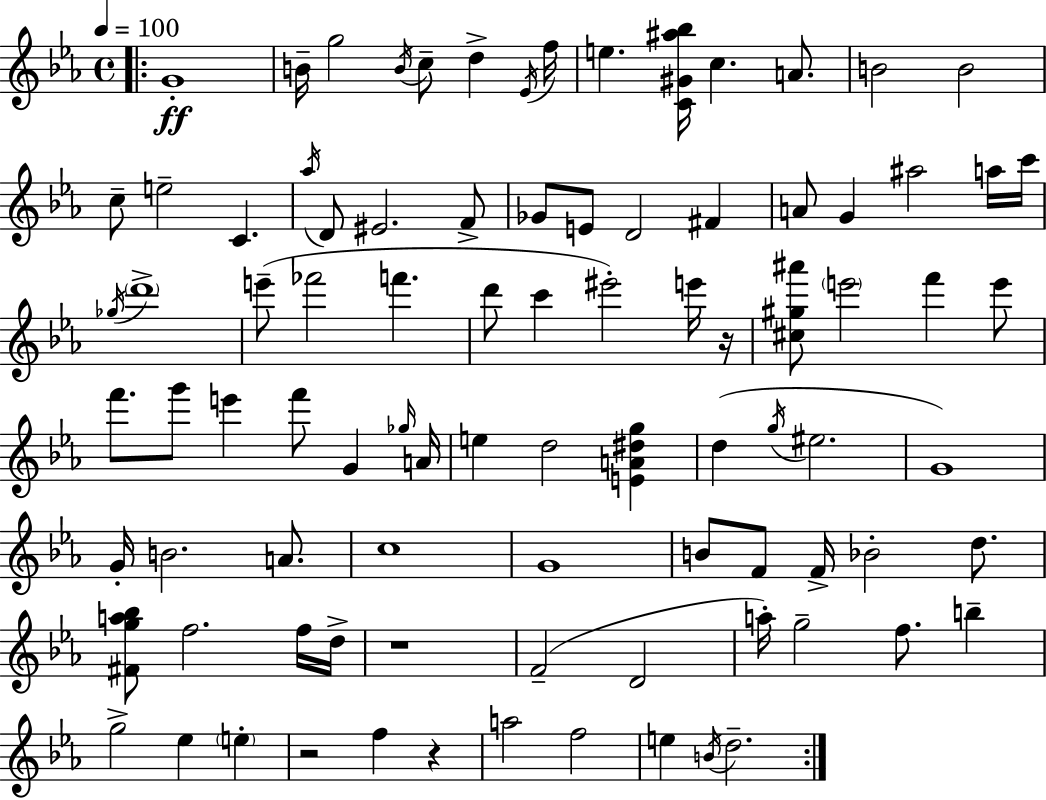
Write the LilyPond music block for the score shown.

{
  \clef treble
  \time 4/4
  \defaultTimeSignature
  \key c \minor
  \tempo 4 = 100
  \repeat volta 2 { \bar ".|:" g'1-.\ff | b'16-- g''2 \acciaccatura { b'16 } c''8-- d''4-> \acciaccatura { ees'16 } f''16 | e''4. <c' gis' ais'' bes''>16 c''4. a'8. | b'2 b'2 | \break c''8-- e''2-- c'4. | \acciaccatura { aes''16 } d'8 eis'2. f'8-> | ges'8 e'8 d'2 fis'4 | a'8 g'4 ais''2 a''16 c'''16 | \break \acciaccatura { ges''16 } \parenthesize d'''1-> | e'''8--( fes'''2 f'''4. | d'''8 c'''4 eis'''2-.) e'''16 r16 | <cis'' gis'' ais'''>8 \parenthesize e'''2 f'''4 e'''8 | \break f'''8. g'''8 e'''4 f'''8 g'4 \grace { ges''16 } a'16 | e''4 d''2 <e' a' dis'' g''>4 | d''4( \acciaccatura { g''16 } eis''2. | g'1) | \break g'16-. b'2. a'8. | c''1 | g'1 | b'8 f'8 f'16-> bes'2-. d''8. | \break <fis' g'' a'' bes''>8 f''2. f''16 d''16-> | r1 | f'2--( d'2 | a''16-.) g''2-- f''8. b''4-- | \break g''2-> ees''4 \parenthesize e''4-. | r2 f''4 r4 | a''2 f''2 | e''4 \acciaccatura { b'16 } d''2.-- | \break }
}